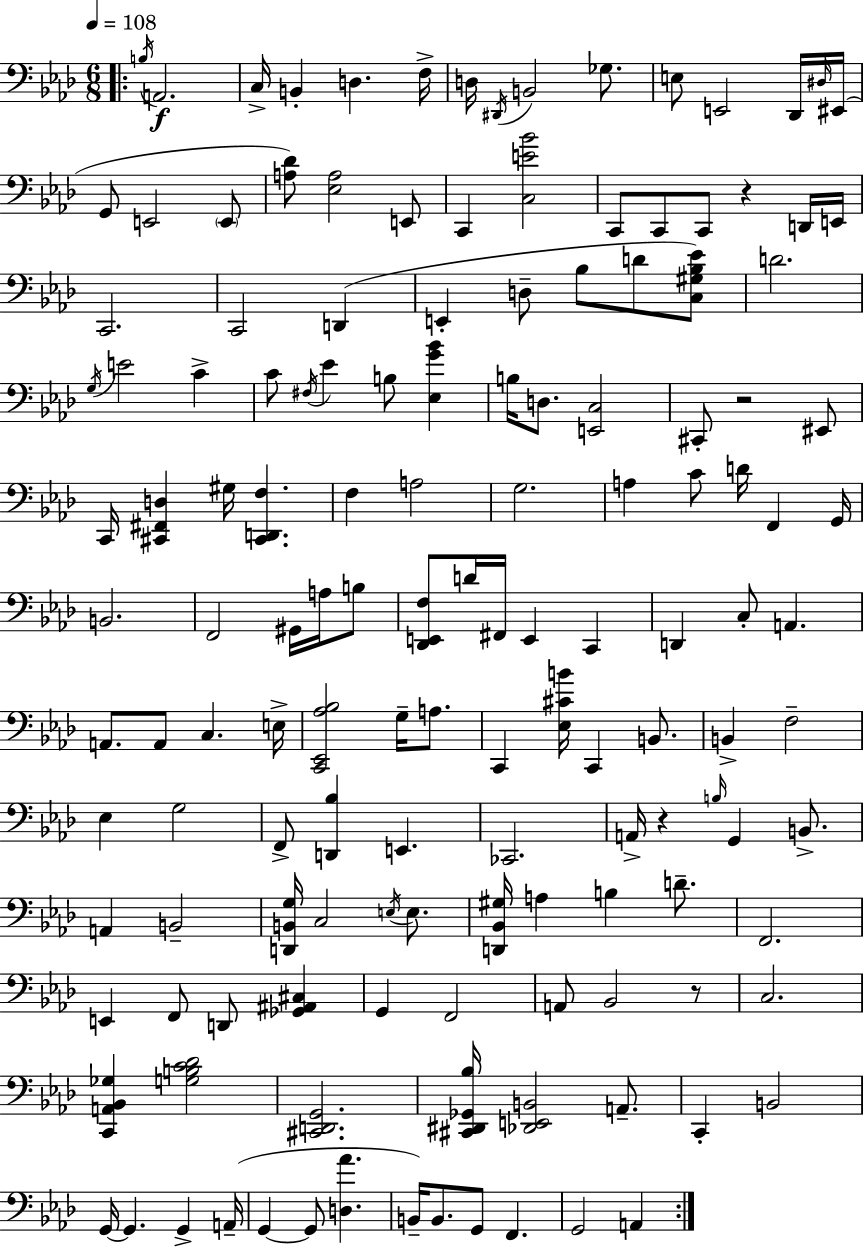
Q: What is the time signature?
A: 6/8